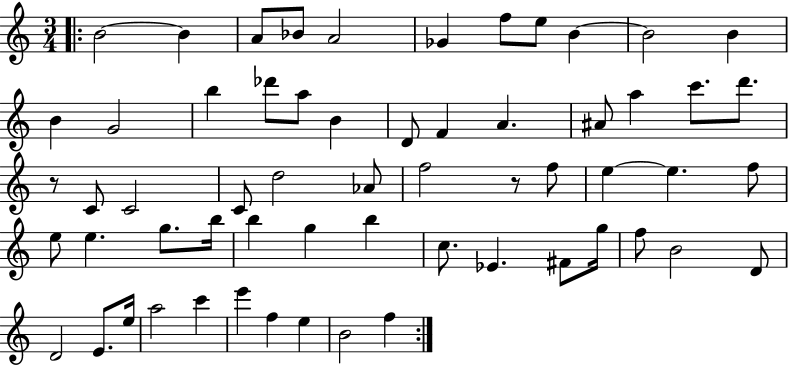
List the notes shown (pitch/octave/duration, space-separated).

B4/h B4/q A4/e Bb4/e A4/h Gb4/q F5/e E5/e B4/q B4/h B4/q B4/q G4/h B5/q Db6/e A5/e B4/q D4/e F4/q A4/q. A#4/e A5/q C6/e. D6/e. R/e C4/e C4/h C4/e D5/h Ab4/e F5/h R/e F5/e E5/q E5/q. F5/e E5/e E5/q. G5/e. B5/s B5/q G5/q B5/q C5/e. Eb4/q. F#4/e G5/s F5/e B4/h D4/e D4/h E4/e. E5/s A5/h C6/q E6/q F5/q E5/q B4/h F5/q